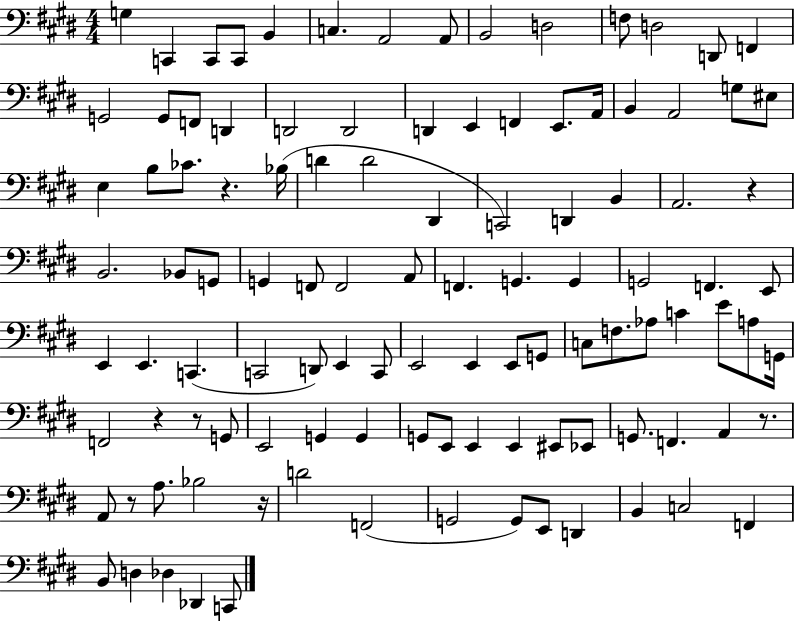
X:1
T:
M:4/4
L:1/8
K:E clef=bass
=G,2 =C,,2 =C,, =C,, B,,2 | =C,3 A,,4 A,, | B,,4 =D,4 | =F, =D,4 =D,, =F,,2 |
=G,,4 =G,, =F,, =D,,2 | =D,,4 =D,,4 | =D,,2 E,,2 =F,,2 E,,3/2 A,,/2 | B,,2 A,,4 =G, ^E, |
E,2 B, _C3/2 z3 (_B,/2 | =D2 =D4 ^D,,2 | =C,,4) =D,,2 B,,2 | A,,6 z2 |
B,,6 _B,, =G,, | =G,,2 =F,, =F,,4 A,, | =F,,3 =G,,3 =G,,2 | =G,,4 =F,,3 E,, |
E,,2 E,,3 (=C,,3 | =C,,4 =D,,) E,,2 =C,, | E,,4 E,,2 E,, =G,, | =C, =F,3/2 _A, =C2 E =A, =G,,/2 |
=F,,4 z2 z =G,, | E,,4 =G,,2 =G,,2 | =G,, E,, E,,2 E,,2 ^E,, _E,, | =G,,3/2 =F,,3 A,,2 z3/2 |
A,, z A,3/2 _B,4 z/2 | =D4 (=F,,4 | =G,,4 =G,,) E,, =D,,2 | B,,2 =C,4 =F,,2 |
B,, =D,2 _D,2 _D,,2 =C,, |]